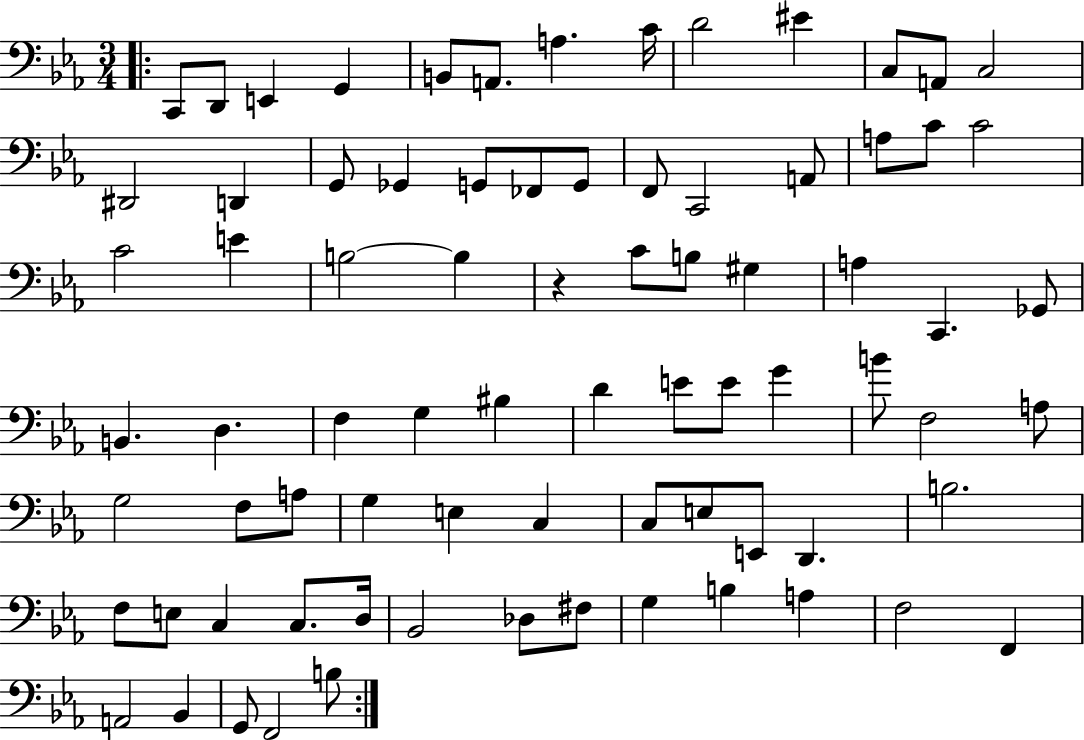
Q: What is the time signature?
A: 3/4